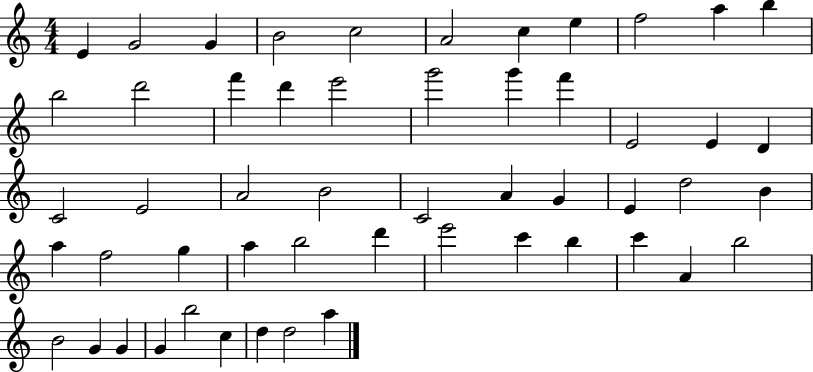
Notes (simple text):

E4/q G4/h G4/q B4/h C5/h A4/h C5/q E5/q F5/h A5/q B5/q B5/h D6/h F6/q D6/q E6/h G6/h G6/q F6/q E4/h E4/q D4/q C4/h E4/h A4/h B4/h C4/h A4/q G4/q E4/q D5/h B4/q A5/q F5/h G5/q A5/q B5/h D6/q E6/h C6/q B5/q C6/q A4/q B5/h B4/h G4/q G4/q G4/q B5/h C5/q D5/q D5/h A5/q